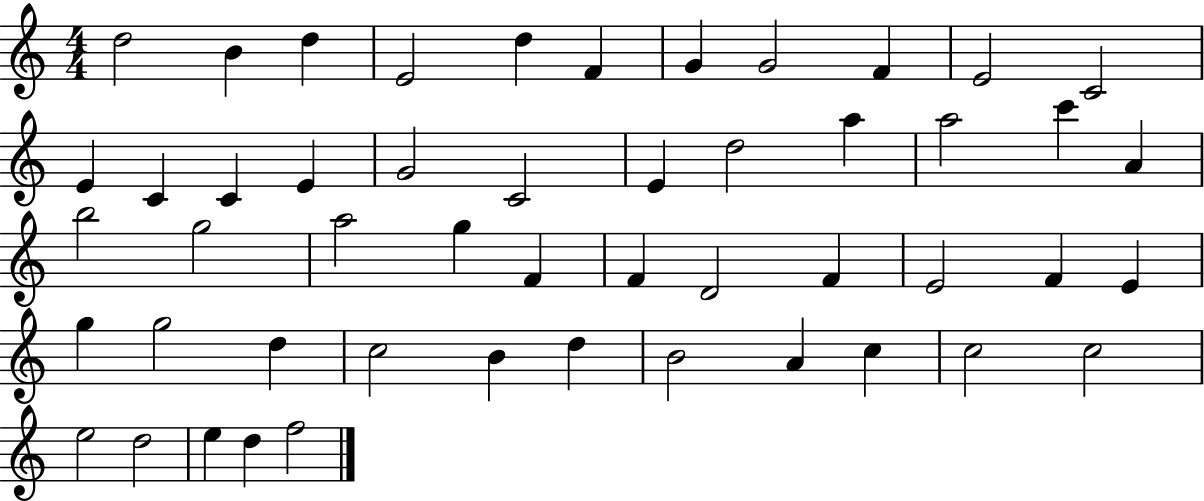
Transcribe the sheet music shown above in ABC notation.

X:1
T:
M:4/4
L:1/8
K:C
d4 B2 d2 | E4 d2 F2 | G2 G4 F2 | E4 C4 |
E2 C2 C2 E2 | G4 C4 | E2 d4 a2 | a4 c'2 A2 |
b4 g4 | a4 g2 F2 | F2 D4 F2 | E4 F2 E2 |
g2 g4 d2 | c4 B2 d2 | B4 A2 c2 | c4 c4 |
e4 d4 | e2 d2 f4 |]